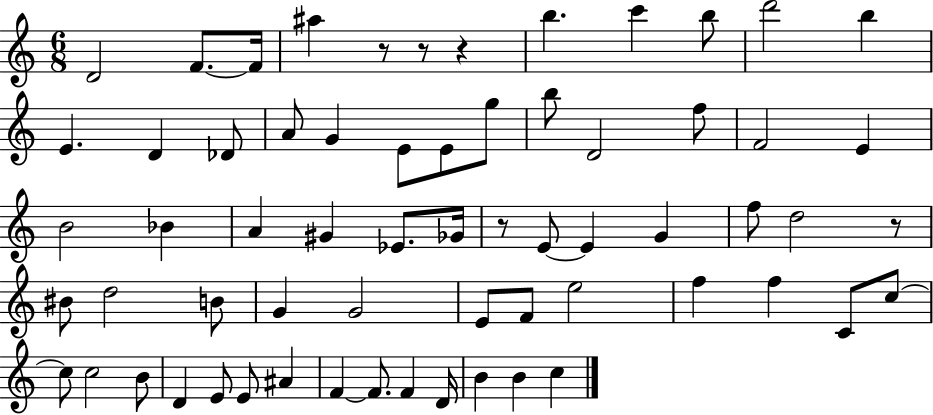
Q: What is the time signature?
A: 6/8